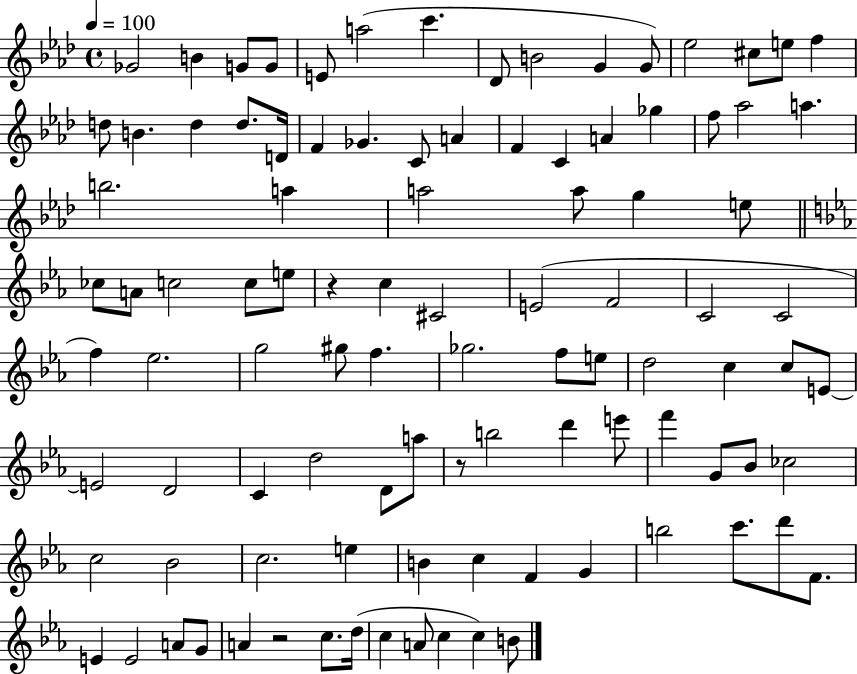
{
  \clef treble
  \time 4/4
  \defaultTimeSignature
  \key aes \major
  \tempo 4 = 100
  ges'2 b'4 g'8 g'8 | e'8 a''2( c'''4. | des'8 b'2 g'4 g'8) | ees''2 cis''8 e''8 f''4 | \break d''8 b'4. d''4 d''8. d'16 | f'4 ges'4. c'8 a'4 | f'4 c'4 a'4 ges''4 | f''8 aes''2 a''4. | \break b''2. a''4 | a''2 a''8 g''4 e''8 | \bar "||" \break \key ees \major ces''8 a'8 c''2 c''8 e''8 | r4 c''4 cis'2 | e'2( f'2 | c'2 c'2 | \break f''4) ees''2. | g''2 gis''8 f''4. | ges''2. f''8 e''8 | d''2 c''4 c''8 e'8~ | \break e'2 d'2 | c'4 d''2 d'8 a''8 | r8 b''2 d'''4 e'''8 | f'''4 g'8 bes'8 ces''2 | \break c''2 bes'2 | c''2. e''4 | b'4 c''4 f'4 g'4 | b''2 c'''8. d'''8 f'8. | \break e'4 e'2 a'8 g'8 | a'4 r2 c''8. d''16( | c''4 a'8 c''4 c''4) b'8 | \bar "|."
}